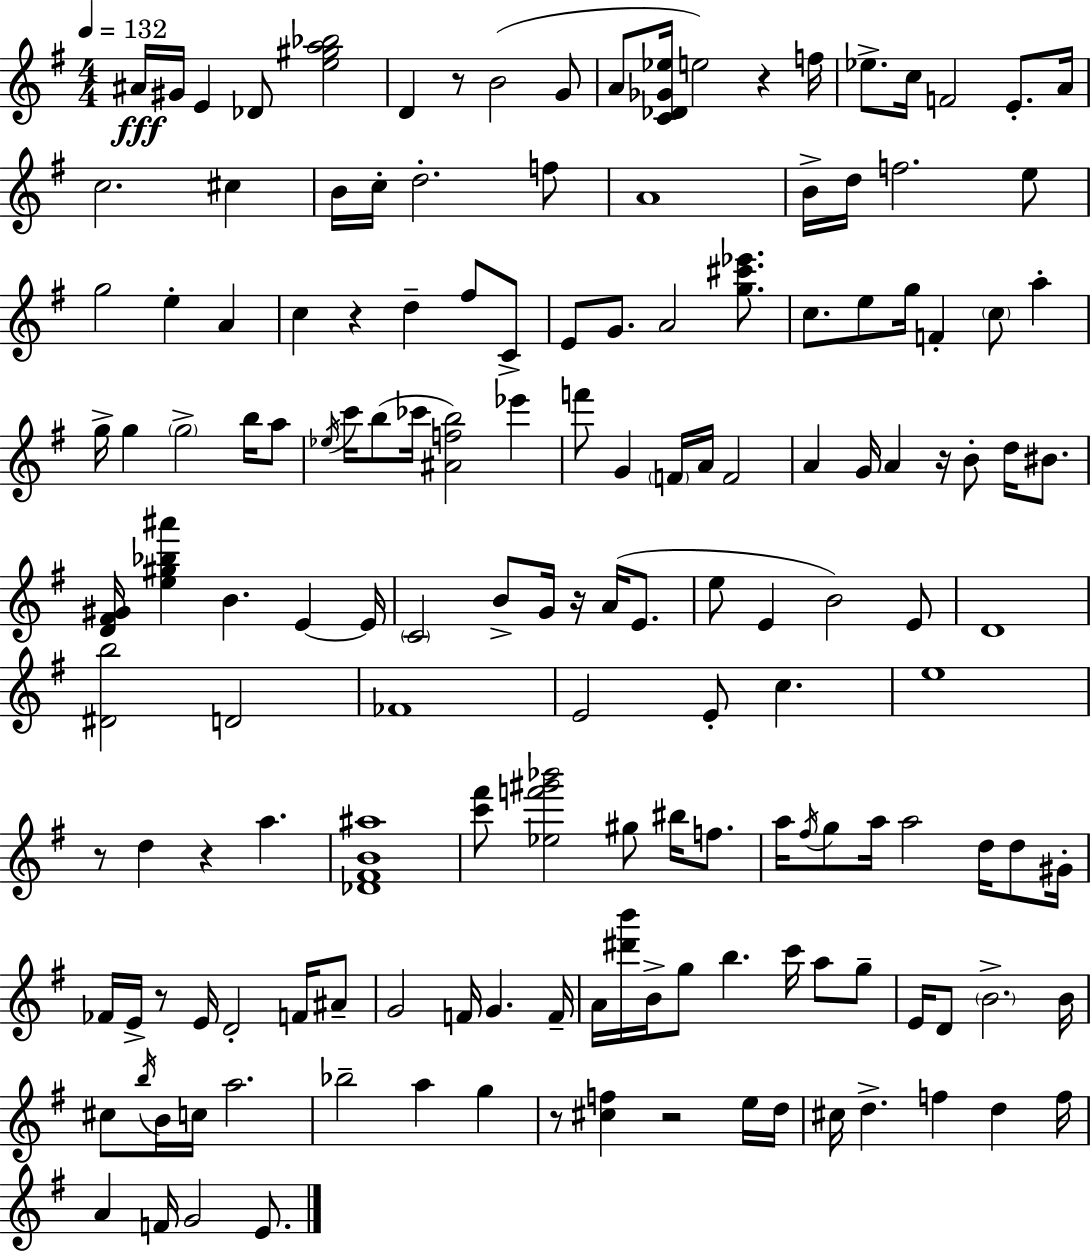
X:1
T:
M:4/4
L:1/8
Q:1/4=132
K:Em
!fff!^A/2 ^G/2 E2 _D [e^g=a_b]4 | D2 z (B4 G | A [C_D_G_e]/2 =e4) z2 =f/2 | !accent!_e3/2 c/2 =F4 .=E3/2 A/2 |
c6 ^c2 | B/2 .c/2 .d6 =f | A8 | !accent!B/2 d/2 =f6 e |
g4 .e2 A2 | c2 z2 !tenuto!d2 f !accent!C | E G3/2 A4 [g^c'_e']3/2 | c3/2 e g/2 .=F2 c .a2 |
!accent!g/2 g2 !accent!g4 b/2 a | {/_e/2} c'/2 (b _c'/2 [^A=fb]4) _e'2 | =f' G2 =F/2 A/2 =F4 | A2 G/2 A2 z/2 .B d/2 ^B3/2 |
[DF^G]/2 [e^g_b^a']2 =B3 E2- E/2 | C4 !accent!B G/2 z/2 (A/2 E3/2 | e E2 B4) E | D8 |
[^Db]4 =D4 | _F8 | E4 .E c3 | e8 |
z d2 z2 a3 | [_DFB^a]8 | [c'f'] [_e=f'^g'_b']4 ^g ^b/2 =f3/2 | a/2 {/f/2} g a/2 a4 d/2 d .^G/2 |
_F/2 !accent!E/2 z E/2 .D4 =F/2 !tenuto!^A | G4 =F/2 G3 !tenuto!=F/2 | A/2 [^d'b']/2 !accent!B/2 g b3 c'/2 a !tenuto!g | E/2 D !accent!B6 B/2 |
^c {/b/2} B/2 =c/2 a6 | !tenuto!_b4 a2 g2 | z [^c=f]2 z4 e/2 d/2 | ^c/2 !accent!d3 =f2 d2 =f/2 |
A2 =F/2 G4 E3/2 |]